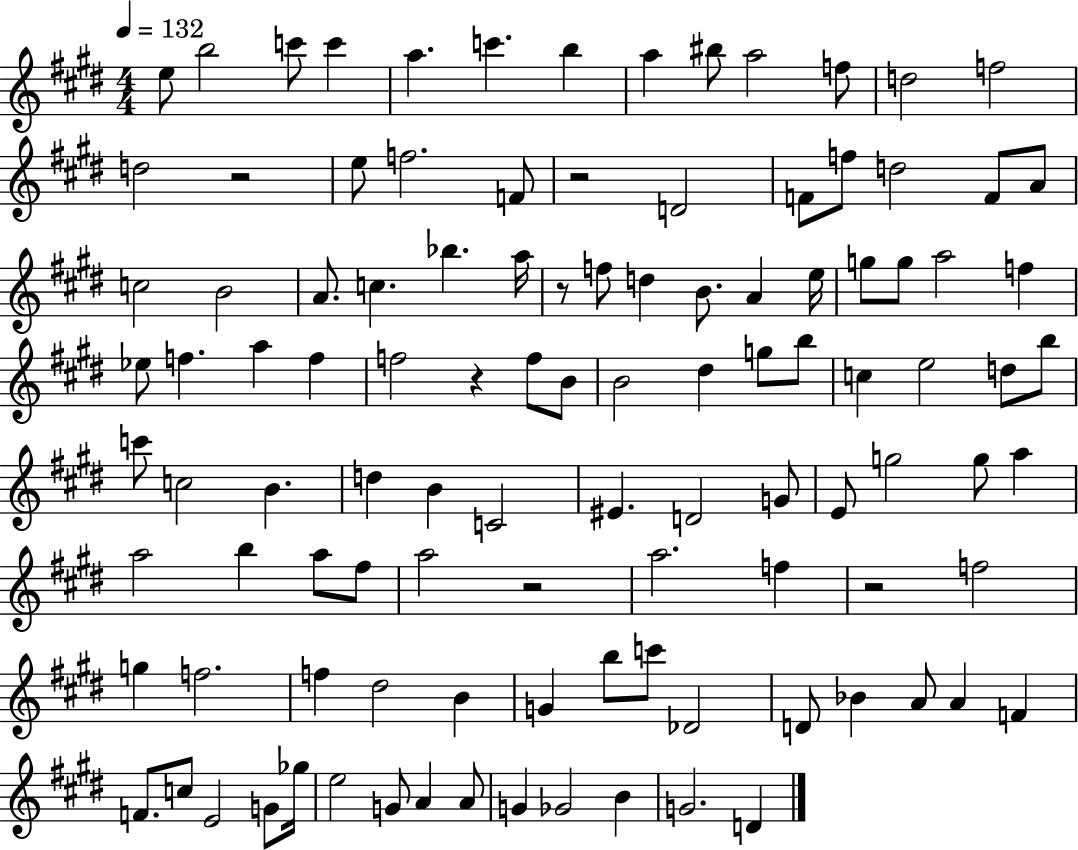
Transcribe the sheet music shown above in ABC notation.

X:1
T:
M:4/4
L:1/8
Q:1/4=132
K:E
e b4 =c' =c'2 | a3 =c'3 b2 | a2 ^b a4 =f | =d4 =f4 |
=d4 z4 | e =f6 =F | z4 =D4 | =F =f =d4 =F A |
=c4 B4 | A3/2 =c3 _b3 a/2 | z =f =d2 B3/2 A2 e/2 | =g =g a4 =f2 |
_e =f3 a2 =f2 | =f4 z2 =f B | B4 d2 =g b | =c2 e4 =d b |
=c' =c4 B3 | =d2 B2 =C4 | ^E3 =D4 =G | E =g4 =g a2 |
a4 b2 a f | a4 z4 | a6 =f2 | z4 =f4 |
=g2 =f6 | =f2 d4 B2 | =G2 b =c' _D4 | =D _B2 A A2 =F2 |
=F3/2 =c E4 =G _g/2 | e4 =G A2 A | =G2 _G4 B2 | =G6 =D2 |]